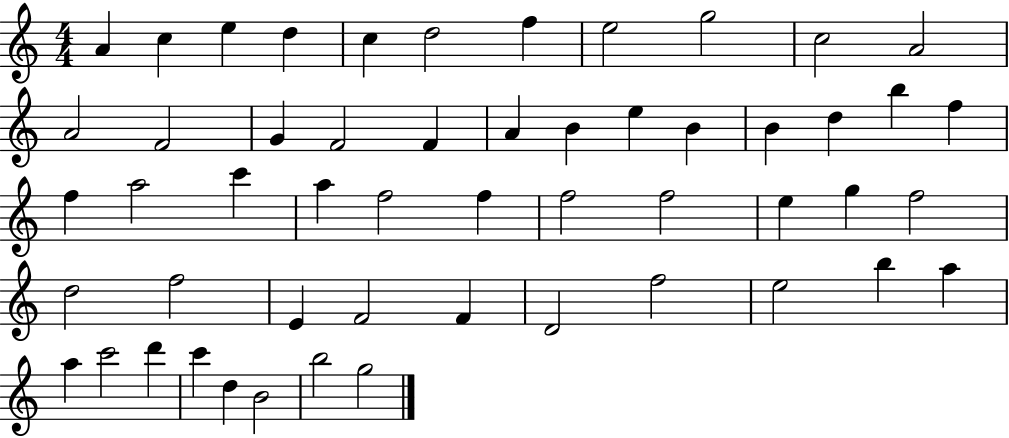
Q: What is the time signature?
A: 4/4